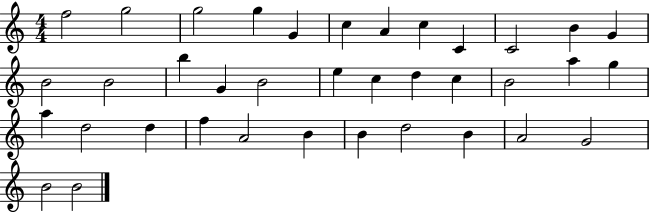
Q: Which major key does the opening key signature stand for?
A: C major